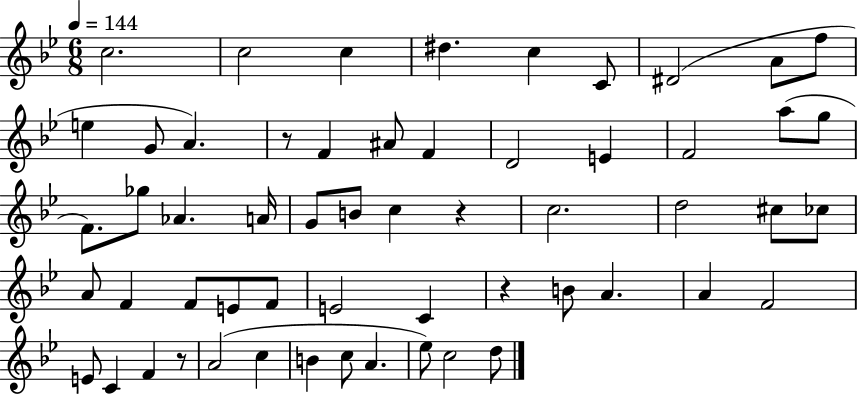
C5/h. C5/h C5/q D#5/q. C5/q C4/e D#4/h A4/e F5/e E5/q G4/e A4/q. R/e F4/q A#4/e F4/q D4/h E4/q F4/h A5/e G5/e F4/e. Gb5/e Ab4/q. A4/s G4/e B4/e C5/q R/q C5/h. D5/h C#5/e Cb5/e A4/e F4/q F4/e E4/e F4/e E4/h C4/q R/q B4/e A4/q. A4/q F4/h E4/e C4/q F4/q R/e A4/h C5/q B4/q C5/e A4/q. Eb5/e C5/h D5/e